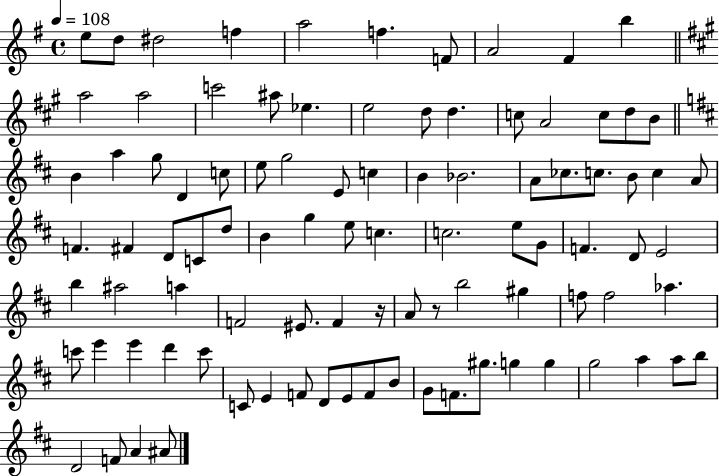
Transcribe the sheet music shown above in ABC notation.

X:1
T:
M:C
L:1/8
Q:1/4=108
K:G
e d ^d4 =f2 | a4 =f3 =F | A4 F2 b2 ||
K:A
a4 a4 | =c'4 ^a _e3 | e4 d d3 | =c A4 =c d B ||
K:D
B2 a2 g D2 =c | e g4 E =c2 | B2 _B6 | A _c3/2 =c3/2 B =c2 A |
=F3 ^F2 D =C d | B2 g2 e =c3 | =c6 e G | =F3 D E4 |
b2 ^a4 =a2 | =F4 ^E3/2 =F2 z/2 | A z b4 ^g2 | =f =f4 _a3 |
=c' e'2 e'2 d'2 =c' | =C E2 =F D E =F B | G =F3/2 ^g3/2 =g2 =g2 | g4 a2 a b |
D4 =F A2 ^A |]